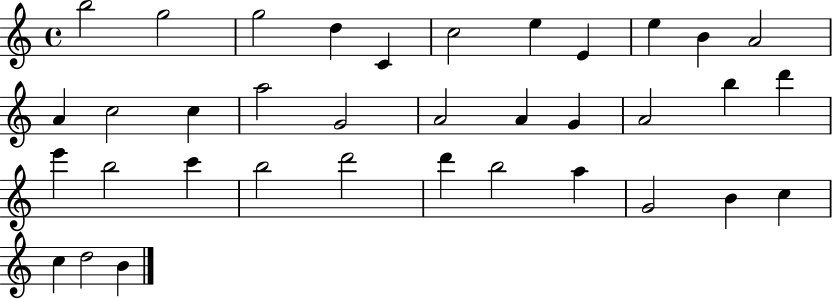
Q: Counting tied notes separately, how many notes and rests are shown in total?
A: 36